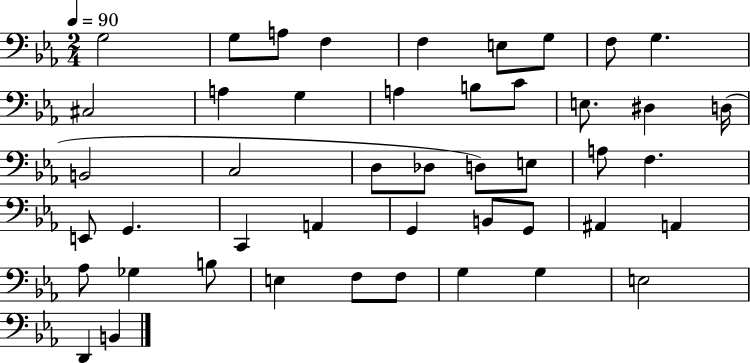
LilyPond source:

{
  \clef bass
  \numericTimeSignature
  \time 2/4
  \key ees \major
  \tempo 4 = 90
  g2 | g8 a8 f4 | f4 e8 g8 | f8 g4. | \break cis2 | a4 g4 | a4 b8 c'8 | e8. dis4 d16( | \break b,2 | c2 | d8 des8 d8) e8 | a8 f4. | \break e,8 g,4. | c,4 a,4 | g,4 b,8 g,8 | ais,4 a,4 | \break aes8 ges4 b8 | e4 f8 f8 | g4 g4 | e2 | \break d,4 b,4 | \bar "|."
}